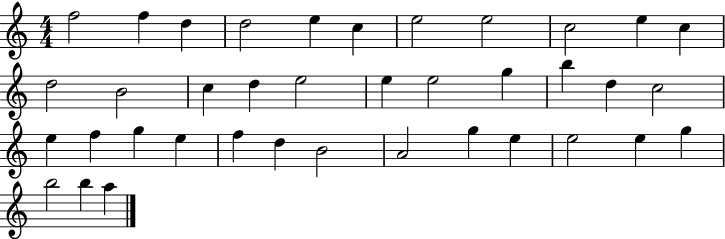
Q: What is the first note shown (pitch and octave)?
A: F5